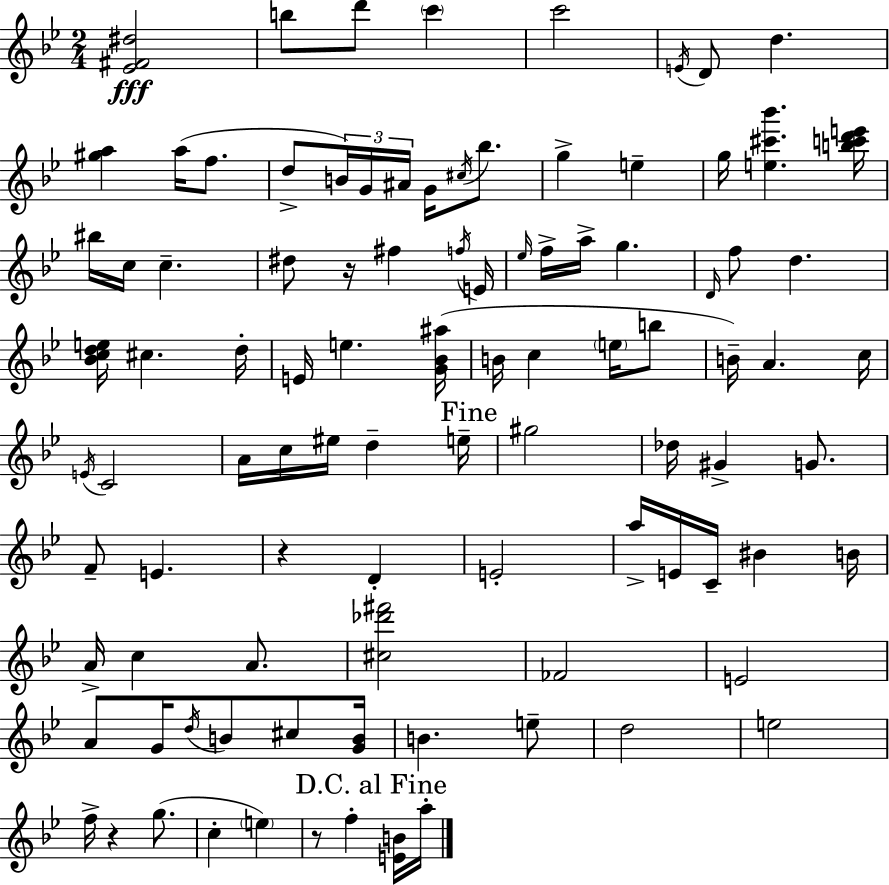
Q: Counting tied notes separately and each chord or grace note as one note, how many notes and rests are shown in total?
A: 97